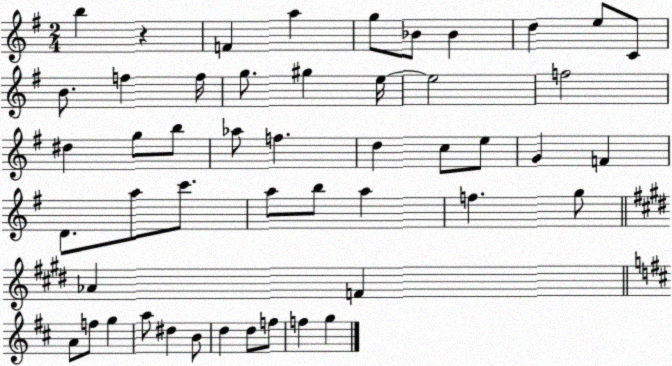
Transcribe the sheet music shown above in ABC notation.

X:1
T:
M:2/4
L:1/8
K:G
b2 z2 | =F2 a2 | g _B _B2 | d2 e C |
B3/2 =f2 =f/2 | g3/2 ^g2 e/2- | e4 | =f4 |
^d2 g b | _a =f3 | d2 c e | G2 =F2 |
D3/2 a c'3/2 | a b a2 | =f3 g ||
K:E
_A2 =F2 ||
K:D
A =f g2 | a ^d2 B | d2 d =f | =f2 g2 |]